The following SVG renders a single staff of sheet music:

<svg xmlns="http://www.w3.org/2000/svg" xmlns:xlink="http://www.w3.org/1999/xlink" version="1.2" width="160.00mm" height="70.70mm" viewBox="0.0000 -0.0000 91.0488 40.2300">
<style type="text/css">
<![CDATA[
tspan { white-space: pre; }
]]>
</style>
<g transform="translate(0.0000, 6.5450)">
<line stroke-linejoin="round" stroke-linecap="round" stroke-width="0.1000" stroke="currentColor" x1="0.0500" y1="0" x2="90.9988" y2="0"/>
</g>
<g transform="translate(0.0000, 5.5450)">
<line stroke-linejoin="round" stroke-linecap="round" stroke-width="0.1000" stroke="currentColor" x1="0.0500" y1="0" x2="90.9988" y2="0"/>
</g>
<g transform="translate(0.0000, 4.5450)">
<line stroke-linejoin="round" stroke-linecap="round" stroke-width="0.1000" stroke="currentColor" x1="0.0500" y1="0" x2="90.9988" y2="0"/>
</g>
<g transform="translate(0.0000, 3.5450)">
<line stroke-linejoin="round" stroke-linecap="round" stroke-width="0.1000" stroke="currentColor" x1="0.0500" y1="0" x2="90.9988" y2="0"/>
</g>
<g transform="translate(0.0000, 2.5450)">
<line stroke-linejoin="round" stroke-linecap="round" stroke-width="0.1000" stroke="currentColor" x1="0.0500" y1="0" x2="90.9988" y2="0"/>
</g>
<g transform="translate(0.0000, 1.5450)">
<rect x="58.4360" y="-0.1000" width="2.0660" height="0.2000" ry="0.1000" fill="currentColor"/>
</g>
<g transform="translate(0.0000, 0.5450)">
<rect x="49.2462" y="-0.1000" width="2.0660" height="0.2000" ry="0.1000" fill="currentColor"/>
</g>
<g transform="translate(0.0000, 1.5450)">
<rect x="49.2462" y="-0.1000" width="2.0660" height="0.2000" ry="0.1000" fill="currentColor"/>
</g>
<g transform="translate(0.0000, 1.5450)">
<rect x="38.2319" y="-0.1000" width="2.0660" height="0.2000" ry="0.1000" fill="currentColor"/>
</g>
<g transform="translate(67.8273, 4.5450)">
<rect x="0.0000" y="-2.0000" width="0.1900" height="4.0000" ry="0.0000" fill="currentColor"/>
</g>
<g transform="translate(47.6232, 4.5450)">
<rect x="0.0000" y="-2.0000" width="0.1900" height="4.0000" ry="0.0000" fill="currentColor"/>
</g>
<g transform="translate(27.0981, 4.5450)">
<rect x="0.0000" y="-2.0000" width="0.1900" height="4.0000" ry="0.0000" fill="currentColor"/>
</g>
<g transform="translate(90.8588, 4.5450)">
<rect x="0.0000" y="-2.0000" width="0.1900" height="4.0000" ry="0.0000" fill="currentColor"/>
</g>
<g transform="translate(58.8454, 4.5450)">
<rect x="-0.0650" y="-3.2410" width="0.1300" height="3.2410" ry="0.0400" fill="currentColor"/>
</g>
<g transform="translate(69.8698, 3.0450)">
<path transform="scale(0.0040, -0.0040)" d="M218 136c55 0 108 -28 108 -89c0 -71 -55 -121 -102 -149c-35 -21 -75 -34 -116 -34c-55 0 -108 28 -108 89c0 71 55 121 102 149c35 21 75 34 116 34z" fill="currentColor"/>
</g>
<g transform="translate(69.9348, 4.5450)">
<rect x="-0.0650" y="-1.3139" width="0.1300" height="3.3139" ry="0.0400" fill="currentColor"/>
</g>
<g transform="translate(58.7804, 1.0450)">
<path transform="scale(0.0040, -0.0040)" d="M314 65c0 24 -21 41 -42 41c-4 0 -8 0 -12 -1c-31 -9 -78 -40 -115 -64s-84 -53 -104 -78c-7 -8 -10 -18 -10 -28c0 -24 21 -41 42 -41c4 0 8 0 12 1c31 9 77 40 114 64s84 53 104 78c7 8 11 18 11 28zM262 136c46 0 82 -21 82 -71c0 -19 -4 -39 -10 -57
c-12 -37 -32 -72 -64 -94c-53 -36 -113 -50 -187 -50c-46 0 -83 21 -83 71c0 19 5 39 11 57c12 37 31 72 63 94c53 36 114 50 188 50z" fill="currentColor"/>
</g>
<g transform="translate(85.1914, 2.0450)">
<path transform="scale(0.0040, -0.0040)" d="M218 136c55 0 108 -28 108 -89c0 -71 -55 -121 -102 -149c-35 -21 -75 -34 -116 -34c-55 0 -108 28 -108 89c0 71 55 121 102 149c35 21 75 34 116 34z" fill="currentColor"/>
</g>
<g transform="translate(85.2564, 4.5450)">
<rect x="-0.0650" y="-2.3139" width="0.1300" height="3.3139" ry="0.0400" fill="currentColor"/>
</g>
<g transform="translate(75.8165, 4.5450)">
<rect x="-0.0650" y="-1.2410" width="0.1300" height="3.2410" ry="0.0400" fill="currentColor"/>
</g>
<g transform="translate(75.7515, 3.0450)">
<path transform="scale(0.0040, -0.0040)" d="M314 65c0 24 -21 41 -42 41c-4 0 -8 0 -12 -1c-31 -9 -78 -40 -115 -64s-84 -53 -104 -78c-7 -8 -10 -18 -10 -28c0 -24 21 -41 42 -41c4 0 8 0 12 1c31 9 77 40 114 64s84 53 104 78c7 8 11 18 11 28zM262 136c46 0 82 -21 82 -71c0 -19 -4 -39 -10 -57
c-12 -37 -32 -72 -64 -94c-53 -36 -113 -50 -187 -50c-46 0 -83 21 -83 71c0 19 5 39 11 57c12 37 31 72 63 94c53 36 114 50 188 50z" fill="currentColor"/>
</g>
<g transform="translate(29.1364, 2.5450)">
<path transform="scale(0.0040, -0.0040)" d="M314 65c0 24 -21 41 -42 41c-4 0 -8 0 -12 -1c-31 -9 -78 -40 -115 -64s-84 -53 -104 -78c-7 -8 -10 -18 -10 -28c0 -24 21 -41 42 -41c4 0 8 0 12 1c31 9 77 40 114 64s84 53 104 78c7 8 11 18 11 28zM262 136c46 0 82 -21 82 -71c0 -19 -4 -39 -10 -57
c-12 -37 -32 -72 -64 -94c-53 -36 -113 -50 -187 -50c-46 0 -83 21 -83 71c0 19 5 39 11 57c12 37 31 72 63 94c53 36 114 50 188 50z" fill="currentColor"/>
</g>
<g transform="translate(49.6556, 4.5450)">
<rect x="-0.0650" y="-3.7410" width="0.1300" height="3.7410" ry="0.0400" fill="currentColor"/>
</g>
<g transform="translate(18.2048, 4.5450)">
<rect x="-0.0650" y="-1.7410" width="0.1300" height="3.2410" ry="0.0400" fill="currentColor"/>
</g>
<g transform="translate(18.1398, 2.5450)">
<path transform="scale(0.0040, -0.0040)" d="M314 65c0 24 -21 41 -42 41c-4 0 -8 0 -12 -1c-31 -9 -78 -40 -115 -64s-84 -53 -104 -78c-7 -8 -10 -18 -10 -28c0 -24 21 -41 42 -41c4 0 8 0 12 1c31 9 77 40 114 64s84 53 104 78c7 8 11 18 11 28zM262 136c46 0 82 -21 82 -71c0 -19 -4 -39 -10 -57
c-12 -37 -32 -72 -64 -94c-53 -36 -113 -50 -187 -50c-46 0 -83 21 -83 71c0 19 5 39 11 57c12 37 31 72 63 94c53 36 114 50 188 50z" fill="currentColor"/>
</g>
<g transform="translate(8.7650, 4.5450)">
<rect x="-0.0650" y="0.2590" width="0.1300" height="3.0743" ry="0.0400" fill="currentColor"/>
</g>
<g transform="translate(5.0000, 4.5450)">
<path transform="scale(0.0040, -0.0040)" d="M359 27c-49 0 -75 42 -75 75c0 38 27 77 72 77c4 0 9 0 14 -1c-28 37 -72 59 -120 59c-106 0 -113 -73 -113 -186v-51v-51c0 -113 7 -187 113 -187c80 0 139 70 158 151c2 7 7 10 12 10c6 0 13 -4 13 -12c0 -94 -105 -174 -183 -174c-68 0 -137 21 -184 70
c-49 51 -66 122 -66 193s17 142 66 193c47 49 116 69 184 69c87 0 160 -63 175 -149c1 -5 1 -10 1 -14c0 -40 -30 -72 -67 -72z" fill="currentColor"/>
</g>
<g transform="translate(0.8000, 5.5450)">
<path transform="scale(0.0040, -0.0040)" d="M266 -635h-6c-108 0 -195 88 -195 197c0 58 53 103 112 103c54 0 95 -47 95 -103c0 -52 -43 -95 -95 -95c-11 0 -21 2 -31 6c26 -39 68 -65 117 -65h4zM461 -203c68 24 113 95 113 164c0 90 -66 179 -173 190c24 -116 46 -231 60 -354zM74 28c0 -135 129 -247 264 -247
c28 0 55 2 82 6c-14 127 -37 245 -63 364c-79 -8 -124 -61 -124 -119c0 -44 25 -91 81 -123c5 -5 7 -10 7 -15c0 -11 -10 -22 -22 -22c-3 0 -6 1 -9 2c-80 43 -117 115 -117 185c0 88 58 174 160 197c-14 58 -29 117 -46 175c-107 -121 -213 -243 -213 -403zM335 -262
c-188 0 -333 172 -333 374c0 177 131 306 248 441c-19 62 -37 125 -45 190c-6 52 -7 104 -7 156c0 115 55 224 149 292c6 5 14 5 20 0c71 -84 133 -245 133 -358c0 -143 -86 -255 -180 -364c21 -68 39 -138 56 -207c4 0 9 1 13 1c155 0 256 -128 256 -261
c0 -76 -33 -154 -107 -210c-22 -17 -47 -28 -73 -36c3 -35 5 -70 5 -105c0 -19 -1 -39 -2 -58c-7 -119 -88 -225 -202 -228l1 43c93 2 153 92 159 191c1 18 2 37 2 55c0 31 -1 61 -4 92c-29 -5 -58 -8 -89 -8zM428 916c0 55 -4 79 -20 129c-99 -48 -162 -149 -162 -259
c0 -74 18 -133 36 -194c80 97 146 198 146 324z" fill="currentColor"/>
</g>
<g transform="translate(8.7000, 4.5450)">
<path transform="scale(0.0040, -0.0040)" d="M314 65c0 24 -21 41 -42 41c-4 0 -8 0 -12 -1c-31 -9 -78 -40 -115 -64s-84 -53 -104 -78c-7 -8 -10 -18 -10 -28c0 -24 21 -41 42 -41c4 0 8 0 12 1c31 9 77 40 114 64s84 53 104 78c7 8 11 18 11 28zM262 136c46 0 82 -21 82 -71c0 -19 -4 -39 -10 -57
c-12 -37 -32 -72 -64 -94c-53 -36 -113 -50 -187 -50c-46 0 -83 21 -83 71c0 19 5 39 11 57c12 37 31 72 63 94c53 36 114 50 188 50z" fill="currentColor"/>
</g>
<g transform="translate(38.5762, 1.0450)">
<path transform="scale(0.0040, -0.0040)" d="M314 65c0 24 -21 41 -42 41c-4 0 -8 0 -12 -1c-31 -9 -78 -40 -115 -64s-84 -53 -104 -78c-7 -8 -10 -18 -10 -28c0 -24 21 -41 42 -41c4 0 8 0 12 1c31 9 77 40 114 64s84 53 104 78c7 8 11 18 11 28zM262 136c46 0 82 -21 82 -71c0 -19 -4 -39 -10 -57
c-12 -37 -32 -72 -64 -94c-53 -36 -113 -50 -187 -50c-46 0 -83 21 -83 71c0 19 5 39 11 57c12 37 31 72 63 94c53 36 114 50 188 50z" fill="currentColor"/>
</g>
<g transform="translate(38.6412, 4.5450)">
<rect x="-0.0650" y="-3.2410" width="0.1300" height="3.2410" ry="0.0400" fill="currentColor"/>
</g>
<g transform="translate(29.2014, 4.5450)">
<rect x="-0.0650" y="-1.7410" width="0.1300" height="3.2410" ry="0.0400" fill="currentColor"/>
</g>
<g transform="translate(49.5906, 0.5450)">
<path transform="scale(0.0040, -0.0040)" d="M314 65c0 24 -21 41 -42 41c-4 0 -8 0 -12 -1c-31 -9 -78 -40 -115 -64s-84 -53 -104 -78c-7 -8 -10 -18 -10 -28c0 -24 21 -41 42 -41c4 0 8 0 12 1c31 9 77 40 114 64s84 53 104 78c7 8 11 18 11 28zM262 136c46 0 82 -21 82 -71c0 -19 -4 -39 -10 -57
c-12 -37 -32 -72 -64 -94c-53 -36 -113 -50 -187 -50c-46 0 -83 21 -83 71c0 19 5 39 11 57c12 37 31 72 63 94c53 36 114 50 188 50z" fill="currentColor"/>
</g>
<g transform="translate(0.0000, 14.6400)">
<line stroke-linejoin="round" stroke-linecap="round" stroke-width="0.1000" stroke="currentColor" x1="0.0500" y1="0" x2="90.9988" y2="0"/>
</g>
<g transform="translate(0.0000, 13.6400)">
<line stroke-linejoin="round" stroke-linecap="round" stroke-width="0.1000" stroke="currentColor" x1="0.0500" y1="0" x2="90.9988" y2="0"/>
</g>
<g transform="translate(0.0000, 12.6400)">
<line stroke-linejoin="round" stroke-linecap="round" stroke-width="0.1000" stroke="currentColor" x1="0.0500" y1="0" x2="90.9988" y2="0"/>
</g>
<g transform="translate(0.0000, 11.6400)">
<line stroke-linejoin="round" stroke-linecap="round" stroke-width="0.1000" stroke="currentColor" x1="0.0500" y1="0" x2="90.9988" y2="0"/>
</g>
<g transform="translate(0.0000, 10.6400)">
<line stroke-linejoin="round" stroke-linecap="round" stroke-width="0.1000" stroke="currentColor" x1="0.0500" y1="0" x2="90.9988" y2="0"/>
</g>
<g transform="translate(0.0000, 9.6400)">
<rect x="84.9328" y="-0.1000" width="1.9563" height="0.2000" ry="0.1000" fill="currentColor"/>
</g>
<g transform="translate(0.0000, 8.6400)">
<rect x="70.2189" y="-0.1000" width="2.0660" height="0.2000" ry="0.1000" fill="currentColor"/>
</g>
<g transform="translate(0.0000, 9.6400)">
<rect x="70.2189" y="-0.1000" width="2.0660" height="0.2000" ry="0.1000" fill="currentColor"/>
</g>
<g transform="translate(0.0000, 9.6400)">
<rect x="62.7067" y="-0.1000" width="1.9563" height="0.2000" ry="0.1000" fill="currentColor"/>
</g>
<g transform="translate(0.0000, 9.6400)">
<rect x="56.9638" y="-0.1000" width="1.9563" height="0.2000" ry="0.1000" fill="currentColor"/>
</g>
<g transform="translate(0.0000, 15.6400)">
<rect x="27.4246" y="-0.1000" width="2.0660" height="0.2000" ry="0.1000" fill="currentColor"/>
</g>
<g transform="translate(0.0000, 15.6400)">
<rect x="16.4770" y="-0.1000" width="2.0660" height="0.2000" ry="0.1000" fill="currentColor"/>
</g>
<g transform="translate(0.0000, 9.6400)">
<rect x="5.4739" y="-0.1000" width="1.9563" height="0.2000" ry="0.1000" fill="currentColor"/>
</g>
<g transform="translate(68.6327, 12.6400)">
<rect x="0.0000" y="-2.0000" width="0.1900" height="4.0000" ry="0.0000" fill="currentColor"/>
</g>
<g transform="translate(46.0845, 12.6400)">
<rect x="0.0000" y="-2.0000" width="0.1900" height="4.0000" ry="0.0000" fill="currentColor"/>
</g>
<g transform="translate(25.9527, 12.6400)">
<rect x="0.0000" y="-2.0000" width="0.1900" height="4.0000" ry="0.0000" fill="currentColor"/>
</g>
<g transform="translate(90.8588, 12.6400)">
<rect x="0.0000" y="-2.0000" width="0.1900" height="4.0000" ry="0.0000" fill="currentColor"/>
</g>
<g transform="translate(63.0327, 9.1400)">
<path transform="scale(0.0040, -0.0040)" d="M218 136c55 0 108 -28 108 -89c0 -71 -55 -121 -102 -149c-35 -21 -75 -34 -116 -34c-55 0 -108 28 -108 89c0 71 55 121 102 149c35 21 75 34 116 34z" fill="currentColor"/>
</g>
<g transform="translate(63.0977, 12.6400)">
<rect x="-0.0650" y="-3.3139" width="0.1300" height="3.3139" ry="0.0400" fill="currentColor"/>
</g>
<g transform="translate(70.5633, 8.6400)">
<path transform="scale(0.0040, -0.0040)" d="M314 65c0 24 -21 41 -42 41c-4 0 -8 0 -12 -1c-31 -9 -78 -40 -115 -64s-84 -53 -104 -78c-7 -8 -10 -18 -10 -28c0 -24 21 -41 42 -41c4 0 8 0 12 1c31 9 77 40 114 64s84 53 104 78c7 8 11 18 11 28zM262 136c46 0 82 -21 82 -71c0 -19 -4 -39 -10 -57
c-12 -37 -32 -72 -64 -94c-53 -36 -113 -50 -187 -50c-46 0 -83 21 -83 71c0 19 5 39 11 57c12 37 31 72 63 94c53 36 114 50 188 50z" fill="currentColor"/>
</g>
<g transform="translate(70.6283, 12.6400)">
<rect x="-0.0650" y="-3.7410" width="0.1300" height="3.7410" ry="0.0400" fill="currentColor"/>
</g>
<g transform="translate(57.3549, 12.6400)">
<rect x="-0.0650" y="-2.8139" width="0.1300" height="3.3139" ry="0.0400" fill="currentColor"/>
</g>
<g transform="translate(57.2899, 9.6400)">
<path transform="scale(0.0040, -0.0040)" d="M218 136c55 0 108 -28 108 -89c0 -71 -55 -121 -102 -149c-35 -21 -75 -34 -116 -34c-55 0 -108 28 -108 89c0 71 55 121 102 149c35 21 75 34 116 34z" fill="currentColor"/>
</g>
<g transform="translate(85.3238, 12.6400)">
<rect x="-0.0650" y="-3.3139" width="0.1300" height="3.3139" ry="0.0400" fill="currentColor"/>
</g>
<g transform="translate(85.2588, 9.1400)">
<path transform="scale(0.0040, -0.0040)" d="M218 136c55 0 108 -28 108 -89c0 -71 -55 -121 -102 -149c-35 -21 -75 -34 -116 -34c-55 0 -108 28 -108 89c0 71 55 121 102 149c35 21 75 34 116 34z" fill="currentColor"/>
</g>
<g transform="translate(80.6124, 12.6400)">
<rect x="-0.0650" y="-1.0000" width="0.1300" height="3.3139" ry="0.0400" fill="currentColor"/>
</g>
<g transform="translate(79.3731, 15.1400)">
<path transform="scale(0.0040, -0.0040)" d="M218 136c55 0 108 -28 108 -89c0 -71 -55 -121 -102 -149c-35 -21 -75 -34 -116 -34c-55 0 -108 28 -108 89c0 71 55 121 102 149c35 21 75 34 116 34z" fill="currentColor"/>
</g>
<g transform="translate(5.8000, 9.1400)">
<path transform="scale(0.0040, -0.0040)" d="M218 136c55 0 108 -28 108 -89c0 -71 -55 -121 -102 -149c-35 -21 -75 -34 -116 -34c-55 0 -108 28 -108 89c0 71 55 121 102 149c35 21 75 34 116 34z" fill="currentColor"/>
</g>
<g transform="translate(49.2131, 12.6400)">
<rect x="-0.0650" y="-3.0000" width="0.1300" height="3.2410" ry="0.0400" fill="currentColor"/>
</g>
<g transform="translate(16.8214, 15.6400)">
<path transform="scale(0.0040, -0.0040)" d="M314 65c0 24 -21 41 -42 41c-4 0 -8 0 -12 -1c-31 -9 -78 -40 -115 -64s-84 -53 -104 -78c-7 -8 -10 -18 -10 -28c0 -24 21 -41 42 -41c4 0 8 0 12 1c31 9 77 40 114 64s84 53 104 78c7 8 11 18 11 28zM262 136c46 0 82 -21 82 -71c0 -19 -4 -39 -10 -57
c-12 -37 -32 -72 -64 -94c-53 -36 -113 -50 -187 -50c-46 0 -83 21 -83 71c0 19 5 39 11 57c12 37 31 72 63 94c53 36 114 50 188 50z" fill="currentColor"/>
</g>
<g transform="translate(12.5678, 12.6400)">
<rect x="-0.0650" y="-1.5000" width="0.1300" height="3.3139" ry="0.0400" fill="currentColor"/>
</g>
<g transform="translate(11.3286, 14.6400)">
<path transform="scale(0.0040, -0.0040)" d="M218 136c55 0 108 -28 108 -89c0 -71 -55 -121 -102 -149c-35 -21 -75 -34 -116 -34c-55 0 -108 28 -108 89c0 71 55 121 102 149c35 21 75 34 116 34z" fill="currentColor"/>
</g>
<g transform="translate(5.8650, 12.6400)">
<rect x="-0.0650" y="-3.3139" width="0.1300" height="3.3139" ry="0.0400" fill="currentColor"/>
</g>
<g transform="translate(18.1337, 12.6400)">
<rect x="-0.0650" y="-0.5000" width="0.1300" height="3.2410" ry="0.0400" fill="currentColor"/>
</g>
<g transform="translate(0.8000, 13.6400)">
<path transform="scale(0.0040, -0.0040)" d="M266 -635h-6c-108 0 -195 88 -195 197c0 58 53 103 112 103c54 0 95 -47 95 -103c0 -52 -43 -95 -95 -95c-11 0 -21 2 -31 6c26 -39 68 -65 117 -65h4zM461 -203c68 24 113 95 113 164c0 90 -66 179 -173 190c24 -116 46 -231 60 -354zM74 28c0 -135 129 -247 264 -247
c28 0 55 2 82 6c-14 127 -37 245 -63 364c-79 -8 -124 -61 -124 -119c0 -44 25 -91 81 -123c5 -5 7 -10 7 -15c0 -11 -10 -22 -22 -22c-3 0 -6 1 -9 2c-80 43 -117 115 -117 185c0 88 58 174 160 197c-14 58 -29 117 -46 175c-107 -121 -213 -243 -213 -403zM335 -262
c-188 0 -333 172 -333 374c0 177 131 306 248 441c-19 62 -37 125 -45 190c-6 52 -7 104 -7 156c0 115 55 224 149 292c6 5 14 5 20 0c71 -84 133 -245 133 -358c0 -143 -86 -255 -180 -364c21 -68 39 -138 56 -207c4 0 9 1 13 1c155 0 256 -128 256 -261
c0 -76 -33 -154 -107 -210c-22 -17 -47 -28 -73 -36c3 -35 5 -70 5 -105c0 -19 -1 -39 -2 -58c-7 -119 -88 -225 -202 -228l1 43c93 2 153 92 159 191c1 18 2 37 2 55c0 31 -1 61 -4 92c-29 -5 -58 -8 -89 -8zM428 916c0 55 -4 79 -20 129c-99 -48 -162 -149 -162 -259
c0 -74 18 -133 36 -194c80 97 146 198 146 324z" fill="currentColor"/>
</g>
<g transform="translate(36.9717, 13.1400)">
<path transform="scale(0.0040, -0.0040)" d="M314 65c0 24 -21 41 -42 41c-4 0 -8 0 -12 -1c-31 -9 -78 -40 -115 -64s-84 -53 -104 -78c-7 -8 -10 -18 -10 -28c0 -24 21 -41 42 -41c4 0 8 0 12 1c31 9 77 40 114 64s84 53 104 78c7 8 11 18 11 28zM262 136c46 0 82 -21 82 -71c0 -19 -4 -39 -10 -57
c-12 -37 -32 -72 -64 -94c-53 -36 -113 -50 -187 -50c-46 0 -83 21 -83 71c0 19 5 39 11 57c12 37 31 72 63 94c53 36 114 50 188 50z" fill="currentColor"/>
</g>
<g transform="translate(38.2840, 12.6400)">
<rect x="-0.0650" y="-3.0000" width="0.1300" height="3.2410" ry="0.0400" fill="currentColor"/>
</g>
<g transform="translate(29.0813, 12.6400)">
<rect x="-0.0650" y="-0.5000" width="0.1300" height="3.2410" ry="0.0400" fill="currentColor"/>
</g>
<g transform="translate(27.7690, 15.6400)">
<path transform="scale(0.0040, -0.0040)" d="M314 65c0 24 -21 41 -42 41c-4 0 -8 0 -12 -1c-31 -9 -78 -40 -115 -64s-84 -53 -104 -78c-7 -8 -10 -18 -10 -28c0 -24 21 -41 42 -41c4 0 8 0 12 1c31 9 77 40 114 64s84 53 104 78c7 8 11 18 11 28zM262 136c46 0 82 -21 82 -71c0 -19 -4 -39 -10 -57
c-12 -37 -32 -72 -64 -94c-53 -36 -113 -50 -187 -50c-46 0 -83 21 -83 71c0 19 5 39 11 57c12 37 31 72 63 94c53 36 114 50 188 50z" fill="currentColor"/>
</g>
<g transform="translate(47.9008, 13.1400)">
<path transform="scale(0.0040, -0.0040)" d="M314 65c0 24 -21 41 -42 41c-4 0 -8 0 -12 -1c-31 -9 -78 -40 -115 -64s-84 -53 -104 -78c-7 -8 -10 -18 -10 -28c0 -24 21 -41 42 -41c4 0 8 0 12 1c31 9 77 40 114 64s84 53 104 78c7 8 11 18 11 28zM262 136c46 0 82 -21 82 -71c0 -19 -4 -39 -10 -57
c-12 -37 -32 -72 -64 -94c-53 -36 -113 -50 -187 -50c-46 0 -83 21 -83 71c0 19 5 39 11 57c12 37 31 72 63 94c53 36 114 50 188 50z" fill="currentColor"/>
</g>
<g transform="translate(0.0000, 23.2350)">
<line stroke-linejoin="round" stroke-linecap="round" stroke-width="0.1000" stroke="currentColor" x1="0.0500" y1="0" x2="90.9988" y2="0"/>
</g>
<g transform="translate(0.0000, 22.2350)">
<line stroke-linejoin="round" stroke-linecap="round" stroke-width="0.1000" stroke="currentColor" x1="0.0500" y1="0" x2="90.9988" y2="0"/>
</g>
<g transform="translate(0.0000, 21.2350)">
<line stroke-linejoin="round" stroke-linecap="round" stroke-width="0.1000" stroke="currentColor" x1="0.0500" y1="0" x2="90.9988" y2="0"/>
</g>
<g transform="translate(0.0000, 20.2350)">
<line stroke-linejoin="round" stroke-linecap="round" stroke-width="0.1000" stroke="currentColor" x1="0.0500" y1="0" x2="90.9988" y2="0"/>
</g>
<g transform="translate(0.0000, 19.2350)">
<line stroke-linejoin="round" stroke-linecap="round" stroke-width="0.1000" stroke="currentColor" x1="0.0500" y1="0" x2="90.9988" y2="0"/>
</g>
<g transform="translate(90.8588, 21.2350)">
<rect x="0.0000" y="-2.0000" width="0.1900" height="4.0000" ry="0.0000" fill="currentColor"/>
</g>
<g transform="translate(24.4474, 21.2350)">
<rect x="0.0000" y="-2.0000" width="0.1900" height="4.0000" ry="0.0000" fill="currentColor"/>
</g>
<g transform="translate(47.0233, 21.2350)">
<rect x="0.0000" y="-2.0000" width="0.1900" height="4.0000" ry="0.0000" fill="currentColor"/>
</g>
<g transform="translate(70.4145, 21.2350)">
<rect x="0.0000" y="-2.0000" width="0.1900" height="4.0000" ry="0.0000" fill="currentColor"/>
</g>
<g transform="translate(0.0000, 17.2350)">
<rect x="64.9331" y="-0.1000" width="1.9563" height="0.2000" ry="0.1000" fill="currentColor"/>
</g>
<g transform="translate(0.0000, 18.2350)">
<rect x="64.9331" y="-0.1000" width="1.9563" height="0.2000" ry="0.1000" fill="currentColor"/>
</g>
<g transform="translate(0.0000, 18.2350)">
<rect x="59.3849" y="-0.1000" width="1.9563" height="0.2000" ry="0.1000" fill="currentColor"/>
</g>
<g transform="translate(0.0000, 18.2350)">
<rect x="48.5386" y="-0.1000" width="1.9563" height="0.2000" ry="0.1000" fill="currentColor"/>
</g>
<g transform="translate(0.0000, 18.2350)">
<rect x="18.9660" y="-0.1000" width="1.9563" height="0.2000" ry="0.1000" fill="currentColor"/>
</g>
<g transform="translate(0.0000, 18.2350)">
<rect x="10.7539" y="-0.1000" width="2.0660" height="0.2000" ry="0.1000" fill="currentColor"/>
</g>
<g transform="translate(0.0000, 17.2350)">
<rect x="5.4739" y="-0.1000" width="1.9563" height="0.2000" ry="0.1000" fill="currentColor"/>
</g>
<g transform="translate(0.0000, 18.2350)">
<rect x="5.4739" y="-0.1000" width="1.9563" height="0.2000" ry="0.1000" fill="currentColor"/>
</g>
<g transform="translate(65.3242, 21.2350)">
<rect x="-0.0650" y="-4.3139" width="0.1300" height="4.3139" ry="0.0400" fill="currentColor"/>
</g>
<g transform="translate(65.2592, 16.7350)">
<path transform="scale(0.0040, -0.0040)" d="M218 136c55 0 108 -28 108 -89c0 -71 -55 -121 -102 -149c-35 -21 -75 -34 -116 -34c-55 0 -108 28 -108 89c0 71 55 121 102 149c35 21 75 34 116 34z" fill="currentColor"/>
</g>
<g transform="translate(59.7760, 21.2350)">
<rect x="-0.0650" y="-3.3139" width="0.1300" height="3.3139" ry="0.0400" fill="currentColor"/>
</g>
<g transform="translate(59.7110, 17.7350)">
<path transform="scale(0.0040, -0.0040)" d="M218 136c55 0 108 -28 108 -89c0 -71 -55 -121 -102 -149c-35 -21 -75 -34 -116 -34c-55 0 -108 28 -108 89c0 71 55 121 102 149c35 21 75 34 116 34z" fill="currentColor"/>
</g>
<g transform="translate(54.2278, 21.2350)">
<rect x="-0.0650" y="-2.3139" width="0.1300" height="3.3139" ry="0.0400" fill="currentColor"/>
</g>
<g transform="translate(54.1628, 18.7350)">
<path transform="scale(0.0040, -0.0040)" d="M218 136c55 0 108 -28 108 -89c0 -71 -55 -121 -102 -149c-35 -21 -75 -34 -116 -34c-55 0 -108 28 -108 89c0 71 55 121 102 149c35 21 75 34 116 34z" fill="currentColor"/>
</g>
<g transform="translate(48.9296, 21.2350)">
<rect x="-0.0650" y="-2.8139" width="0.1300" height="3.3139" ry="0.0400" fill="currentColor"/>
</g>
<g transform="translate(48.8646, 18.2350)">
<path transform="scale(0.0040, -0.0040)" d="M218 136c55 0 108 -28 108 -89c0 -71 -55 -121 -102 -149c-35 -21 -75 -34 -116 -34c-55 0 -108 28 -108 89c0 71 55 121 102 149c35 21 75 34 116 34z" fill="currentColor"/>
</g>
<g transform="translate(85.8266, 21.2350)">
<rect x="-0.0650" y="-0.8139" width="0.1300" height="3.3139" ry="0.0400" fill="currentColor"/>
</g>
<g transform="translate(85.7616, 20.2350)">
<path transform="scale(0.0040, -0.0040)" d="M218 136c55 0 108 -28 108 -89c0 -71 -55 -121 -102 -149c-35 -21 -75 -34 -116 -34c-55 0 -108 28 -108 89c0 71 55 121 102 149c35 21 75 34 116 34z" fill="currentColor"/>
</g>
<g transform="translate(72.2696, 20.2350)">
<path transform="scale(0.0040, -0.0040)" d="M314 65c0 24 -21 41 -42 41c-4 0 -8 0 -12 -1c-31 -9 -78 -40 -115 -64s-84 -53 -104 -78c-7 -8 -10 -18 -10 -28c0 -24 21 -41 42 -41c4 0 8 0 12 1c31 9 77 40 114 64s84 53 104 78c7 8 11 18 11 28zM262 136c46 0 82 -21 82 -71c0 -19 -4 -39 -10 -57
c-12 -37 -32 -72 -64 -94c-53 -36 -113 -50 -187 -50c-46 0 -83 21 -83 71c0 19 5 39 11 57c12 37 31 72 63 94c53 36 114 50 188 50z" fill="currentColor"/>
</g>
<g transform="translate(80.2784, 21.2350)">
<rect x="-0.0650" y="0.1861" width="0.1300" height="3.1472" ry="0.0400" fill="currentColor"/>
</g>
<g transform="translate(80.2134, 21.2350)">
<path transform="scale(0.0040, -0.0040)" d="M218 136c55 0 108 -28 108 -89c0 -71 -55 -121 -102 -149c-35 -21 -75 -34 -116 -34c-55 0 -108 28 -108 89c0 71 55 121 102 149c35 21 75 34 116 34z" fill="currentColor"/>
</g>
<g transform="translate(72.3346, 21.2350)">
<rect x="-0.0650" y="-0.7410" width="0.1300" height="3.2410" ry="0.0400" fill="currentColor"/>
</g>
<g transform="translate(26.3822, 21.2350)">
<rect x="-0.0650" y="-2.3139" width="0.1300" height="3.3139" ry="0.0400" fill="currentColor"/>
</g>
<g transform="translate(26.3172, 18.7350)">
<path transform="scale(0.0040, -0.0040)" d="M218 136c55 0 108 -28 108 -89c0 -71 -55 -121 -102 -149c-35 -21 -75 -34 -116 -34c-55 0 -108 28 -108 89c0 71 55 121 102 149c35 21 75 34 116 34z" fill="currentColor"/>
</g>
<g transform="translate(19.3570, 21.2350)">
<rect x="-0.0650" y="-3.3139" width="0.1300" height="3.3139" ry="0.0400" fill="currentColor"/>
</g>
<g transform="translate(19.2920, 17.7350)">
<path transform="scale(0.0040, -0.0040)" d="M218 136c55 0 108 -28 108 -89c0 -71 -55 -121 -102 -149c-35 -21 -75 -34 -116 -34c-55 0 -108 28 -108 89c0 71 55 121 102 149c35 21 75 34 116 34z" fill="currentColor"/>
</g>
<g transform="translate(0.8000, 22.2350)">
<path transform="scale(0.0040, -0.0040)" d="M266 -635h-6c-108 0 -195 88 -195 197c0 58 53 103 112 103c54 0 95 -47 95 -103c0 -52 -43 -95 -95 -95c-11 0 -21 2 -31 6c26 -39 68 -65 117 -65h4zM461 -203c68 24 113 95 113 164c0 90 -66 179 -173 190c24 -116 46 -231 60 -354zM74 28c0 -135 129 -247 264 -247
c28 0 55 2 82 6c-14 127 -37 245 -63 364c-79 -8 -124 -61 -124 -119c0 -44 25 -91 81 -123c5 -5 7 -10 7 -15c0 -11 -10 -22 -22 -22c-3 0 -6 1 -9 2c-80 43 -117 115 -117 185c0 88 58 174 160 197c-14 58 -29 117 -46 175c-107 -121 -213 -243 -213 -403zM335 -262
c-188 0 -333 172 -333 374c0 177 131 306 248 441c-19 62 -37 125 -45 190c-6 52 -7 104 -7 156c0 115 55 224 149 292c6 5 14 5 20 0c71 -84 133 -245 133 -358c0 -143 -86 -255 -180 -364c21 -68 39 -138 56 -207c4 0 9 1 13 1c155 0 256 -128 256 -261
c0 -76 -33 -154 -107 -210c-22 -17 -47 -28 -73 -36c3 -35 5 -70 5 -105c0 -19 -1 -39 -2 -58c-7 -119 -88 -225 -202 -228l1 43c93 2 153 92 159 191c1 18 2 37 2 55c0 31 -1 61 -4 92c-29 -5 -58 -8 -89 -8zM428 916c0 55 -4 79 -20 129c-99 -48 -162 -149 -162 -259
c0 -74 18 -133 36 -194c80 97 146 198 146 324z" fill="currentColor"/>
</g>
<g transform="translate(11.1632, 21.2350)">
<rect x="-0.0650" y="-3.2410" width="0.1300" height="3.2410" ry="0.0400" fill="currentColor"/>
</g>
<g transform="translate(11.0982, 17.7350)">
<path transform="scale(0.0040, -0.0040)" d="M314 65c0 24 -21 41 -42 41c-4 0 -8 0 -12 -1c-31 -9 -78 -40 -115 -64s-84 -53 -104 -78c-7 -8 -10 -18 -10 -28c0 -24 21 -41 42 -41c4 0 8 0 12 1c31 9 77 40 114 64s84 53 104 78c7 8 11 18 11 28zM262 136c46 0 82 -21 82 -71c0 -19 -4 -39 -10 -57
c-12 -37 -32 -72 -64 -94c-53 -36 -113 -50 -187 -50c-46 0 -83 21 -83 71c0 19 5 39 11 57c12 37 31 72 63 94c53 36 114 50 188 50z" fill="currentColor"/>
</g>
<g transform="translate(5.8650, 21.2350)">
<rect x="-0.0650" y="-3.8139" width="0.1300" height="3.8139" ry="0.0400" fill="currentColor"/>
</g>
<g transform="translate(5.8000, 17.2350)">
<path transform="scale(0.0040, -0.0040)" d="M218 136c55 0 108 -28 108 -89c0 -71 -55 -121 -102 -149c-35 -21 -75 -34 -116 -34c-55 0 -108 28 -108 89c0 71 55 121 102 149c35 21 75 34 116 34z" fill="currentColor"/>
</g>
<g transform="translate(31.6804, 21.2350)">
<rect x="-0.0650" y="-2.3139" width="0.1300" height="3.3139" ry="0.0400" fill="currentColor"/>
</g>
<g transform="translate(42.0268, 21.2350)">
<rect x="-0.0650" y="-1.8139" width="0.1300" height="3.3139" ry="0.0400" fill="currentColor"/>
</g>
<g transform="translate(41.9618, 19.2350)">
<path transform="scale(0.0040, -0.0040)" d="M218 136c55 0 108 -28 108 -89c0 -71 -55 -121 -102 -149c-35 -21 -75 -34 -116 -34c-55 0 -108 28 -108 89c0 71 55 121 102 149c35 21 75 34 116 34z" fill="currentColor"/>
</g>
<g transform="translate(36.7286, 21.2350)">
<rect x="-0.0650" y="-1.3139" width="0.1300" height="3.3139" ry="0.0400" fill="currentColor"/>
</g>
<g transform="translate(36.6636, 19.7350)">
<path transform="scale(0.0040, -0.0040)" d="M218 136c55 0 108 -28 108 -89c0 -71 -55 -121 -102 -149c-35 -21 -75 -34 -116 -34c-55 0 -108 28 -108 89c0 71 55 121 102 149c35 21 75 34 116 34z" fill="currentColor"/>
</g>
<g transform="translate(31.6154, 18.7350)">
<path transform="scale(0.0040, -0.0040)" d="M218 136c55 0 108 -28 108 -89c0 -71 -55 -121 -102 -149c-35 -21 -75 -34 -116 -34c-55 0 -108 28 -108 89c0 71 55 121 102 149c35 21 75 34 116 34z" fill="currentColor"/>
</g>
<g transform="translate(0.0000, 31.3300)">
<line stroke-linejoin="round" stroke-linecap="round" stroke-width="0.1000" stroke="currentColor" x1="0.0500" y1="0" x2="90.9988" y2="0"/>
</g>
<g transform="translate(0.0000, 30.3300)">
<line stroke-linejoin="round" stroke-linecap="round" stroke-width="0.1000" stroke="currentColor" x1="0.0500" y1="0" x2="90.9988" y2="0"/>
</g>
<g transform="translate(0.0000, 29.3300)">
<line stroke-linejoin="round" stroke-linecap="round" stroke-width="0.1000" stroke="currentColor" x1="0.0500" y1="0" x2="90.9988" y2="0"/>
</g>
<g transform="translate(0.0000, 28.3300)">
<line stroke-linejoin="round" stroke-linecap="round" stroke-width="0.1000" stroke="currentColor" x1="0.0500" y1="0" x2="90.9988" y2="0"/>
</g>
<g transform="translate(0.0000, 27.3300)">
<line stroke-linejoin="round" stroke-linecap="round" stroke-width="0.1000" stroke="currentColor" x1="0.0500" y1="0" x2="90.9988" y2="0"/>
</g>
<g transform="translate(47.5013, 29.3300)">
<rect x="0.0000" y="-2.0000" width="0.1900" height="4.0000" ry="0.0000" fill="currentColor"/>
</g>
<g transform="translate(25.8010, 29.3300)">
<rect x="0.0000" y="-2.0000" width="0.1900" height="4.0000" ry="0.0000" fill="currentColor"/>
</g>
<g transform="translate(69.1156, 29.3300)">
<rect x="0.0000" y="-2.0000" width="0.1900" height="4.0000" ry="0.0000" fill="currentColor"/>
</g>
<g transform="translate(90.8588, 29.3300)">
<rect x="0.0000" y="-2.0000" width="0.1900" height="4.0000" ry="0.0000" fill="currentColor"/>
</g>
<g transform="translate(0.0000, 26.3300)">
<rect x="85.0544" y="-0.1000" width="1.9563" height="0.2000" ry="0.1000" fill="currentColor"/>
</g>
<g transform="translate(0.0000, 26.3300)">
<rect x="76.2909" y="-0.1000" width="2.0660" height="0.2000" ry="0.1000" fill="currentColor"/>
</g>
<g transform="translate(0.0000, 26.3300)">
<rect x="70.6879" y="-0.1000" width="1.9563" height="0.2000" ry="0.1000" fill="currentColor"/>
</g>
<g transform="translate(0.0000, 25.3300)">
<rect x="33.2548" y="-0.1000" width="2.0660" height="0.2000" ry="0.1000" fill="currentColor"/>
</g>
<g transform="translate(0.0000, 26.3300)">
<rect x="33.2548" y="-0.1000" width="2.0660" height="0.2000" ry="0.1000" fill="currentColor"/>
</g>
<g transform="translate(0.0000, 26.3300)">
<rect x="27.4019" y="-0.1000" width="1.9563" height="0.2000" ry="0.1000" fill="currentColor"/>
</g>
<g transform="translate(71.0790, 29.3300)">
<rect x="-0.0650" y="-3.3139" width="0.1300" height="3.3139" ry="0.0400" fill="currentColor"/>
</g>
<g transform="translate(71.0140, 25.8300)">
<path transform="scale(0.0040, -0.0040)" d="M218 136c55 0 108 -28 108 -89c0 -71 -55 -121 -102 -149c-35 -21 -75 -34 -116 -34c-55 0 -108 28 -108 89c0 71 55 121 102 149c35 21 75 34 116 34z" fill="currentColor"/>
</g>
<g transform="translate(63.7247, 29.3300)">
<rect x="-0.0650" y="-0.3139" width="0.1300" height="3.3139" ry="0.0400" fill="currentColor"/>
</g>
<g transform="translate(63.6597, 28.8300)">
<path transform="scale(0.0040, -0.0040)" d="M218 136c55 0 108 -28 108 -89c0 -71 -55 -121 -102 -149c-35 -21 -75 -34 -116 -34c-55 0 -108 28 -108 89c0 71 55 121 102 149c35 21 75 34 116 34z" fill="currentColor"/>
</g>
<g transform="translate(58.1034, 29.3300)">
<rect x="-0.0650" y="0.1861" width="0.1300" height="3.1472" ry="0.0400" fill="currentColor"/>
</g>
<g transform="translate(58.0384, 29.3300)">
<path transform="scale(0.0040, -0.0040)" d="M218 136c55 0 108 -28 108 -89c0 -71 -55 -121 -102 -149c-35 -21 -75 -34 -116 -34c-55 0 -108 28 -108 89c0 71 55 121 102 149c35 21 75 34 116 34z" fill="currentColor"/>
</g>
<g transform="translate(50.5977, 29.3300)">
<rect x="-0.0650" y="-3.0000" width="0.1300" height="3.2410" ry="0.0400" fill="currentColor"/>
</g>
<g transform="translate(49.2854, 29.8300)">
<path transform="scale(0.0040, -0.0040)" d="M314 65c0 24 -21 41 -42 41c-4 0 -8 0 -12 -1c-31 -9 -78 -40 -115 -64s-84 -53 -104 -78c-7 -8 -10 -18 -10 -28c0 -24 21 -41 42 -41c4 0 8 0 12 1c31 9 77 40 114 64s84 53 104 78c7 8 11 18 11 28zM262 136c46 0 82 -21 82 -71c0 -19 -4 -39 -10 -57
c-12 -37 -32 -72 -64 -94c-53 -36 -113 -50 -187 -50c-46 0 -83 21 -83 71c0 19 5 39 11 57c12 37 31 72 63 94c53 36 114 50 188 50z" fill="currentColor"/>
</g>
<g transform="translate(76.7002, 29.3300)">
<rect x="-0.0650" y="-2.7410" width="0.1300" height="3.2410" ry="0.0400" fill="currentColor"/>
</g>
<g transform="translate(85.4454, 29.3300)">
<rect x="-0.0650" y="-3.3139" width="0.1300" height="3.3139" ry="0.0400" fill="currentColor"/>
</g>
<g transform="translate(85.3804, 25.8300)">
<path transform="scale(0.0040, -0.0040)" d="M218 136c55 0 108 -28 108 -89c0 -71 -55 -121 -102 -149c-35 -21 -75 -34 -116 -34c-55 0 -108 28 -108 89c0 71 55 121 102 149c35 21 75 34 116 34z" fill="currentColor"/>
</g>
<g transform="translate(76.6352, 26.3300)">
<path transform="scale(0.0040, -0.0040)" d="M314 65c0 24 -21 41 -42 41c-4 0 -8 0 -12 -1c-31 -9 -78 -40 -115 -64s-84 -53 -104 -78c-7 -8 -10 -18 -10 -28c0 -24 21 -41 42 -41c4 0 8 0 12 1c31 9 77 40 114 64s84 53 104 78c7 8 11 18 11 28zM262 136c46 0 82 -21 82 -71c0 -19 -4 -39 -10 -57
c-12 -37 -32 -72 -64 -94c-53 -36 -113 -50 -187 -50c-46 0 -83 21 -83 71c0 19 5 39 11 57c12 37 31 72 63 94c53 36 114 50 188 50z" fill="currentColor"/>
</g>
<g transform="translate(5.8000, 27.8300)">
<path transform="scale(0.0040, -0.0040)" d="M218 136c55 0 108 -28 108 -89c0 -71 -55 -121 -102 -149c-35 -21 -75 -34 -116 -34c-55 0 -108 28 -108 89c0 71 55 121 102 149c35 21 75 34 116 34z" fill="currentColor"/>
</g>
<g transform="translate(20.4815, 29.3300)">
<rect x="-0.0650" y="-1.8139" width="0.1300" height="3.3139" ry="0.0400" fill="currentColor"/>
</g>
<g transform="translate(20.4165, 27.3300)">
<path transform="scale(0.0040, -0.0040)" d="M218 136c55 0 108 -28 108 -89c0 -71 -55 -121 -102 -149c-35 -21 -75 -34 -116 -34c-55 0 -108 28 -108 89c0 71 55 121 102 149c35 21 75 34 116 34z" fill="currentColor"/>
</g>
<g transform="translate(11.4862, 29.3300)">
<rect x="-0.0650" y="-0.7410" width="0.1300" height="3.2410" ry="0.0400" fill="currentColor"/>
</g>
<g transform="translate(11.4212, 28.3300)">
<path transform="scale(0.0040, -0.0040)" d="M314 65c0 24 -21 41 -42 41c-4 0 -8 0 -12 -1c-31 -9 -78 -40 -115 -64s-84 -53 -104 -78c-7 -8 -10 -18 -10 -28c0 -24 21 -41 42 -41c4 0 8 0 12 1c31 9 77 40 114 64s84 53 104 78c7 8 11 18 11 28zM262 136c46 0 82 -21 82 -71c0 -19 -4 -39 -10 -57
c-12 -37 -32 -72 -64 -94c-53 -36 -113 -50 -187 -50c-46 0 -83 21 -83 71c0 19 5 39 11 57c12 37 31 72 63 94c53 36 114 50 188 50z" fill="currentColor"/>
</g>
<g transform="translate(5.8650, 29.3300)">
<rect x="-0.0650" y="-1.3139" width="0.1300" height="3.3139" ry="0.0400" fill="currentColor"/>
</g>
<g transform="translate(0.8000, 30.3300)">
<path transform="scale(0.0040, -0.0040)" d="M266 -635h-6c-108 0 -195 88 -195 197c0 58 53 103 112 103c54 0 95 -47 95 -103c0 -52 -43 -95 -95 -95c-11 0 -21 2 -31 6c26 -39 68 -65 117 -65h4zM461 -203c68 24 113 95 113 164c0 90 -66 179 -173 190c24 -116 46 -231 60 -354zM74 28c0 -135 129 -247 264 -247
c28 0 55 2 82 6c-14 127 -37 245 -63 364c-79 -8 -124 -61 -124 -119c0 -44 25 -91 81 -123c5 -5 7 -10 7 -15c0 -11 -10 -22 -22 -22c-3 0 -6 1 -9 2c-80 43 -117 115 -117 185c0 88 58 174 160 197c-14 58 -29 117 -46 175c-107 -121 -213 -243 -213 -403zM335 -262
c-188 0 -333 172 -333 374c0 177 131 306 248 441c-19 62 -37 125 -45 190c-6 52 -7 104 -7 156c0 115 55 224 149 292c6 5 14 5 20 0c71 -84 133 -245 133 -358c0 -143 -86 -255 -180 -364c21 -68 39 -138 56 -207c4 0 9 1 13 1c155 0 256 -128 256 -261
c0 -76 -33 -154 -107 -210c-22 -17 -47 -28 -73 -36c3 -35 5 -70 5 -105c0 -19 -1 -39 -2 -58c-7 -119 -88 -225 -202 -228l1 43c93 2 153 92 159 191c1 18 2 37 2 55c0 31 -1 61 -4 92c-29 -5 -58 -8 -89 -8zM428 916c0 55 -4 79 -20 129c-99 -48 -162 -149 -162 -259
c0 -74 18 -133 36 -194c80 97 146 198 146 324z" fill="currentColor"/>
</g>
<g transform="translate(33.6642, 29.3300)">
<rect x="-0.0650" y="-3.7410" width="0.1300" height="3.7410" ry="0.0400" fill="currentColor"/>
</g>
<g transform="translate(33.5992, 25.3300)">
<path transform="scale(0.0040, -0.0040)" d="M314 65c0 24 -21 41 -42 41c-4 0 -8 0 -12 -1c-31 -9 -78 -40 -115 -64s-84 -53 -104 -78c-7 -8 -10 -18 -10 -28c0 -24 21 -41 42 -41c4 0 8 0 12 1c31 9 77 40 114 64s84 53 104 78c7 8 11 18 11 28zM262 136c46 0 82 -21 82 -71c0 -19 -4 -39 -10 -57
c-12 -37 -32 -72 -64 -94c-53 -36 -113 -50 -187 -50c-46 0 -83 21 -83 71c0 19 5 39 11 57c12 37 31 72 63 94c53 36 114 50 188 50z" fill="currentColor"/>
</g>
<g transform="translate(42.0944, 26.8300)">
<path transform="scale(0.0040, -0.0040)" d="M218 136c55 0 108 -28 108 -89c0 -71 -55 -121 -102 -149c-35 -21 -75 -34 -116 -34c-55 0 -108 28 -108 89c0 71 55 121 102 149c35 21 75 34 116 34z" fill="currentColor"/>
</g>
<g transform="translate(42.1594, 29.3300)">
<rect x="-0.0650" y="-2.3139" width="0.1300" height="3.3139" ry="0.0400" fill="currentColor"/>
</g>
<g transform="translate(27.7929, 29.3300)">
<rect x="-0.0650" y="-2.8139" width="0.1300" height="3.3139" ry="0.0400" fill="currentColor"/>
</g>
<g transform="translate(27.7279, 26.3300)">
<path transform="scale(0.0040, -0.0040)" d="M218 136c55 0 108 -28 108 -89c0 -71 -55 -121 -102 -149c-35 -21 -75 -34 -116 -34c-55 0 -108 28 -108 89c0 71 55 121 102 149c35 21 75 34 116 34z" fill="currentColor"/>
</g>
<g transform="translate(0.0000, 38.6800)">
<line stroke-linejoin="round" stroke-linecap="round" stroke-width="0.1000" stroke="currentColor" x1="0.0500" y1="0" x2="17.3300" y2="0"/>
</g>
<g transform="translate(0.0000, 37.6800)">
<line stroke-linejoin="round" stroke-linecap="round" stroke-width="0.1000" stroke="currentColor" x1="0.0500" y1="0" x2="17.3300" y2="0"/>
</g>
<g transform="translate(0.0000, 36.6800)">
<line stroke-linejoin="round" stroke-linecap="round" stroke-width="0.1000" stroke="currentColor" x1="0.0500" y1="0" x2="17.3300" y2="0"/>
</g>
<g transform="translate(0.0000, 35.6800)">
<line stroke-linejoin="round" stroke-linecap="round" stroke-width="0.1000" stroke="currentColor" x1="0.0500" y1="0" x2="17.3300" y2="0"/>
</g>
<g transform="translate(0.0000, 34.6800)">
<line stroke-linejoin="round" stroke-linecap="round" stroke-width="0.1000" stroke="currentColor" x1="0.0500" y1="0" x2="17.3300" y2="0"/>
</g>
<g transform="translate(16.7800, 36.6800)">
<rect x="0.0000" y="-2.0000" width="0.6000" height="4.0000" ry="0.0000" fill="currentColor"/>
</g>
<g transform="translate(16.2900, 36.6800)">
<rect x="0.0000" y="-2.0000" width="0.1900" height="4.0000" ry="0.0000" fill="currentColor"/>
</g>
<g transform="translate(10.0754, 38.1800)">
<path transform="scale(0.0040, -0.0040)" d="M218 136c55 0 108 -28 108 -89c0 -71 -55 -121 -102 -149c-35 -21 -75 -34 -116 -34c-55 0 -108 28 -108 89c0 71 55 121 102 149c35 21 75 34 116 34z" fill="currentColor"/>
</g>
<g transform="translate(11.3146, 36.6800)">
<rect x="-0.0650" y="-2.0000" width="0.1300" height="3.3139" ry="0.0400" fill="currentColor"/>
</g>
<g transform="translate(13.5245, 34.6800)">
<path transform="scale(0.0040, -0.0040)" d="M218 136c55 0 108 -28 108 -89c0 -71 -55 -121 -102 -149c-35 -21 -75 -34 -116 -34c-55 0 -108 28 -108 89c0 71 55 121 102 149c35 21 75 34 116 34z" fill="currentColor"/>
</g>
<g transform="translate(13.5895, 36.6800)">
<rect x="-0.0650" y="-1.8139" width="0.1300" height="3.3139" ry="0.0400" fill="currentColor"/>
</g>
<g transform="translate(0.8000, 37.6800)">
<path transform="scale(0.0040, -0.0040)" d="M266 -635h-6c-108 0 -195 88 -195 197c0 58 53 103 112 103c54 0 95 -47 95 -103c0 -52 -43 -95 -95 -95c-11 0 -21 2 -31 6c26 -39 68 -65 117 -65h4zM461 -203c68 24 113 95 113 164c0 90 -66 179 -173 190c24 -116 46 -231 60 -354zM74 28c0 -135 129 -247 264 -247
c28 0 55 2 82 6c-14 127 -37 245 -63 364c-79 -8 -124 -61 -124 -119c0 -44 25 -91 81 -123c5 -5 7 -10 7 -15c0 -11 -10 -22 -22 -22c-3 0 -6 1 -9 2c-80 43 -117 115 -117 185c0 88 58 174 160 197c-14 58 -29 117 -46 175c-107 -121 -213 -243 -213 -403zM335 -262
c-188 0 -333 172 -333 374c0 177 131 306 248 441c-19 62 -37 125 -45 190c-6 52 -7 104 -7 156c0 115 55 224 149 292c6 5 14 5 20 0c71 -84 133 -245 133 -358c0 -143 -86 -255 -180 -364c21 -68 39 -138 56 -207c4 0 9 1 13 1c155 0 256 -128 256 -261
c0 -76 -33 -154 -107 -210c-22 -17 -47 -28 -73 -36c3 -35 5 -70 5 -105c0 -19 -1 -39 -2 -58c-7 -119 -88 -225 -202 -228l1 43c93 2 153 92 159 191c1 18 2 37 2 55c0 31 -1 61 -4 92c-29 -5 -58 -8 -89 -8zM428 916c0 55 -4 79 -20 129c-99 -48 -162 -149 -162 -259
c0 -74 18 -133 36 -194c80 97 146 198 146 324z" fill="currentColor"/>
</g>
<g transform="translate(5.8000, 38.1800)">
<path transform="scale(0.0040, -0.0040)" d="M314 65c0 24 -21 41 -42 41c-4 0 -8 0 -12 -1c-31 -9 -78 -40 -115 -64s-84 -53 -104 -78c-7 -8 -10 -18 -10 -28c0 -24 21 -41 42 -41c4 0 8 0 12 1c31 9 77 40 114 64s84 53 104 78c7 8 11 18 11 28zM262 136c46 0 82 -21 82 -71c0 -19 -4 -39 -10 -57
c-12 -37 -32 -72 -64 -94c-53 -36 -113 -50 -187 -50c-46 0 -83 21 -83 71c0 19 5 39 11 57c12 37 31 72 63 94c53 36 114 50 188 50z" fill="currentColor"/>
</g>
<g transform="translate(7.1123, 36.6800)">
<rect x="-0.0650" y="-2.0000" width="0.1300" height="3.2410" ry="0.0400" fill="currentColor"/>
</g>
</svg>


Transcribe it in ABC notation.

X:1
T:
M:C
L:1/8
K:C
B4 f4 | f4 b4 | c'4 b4 | e2 e4 g2 |
b2 E2 C4 | C4 A4 | A4 a2 b2 | c'4 D2 b2 |
c'2 b4 b2 | g2 g2 e2 f2 | a2 g2 b2 d'2 | d4 B2 d2 |
e2 d4 f2 | a2 c'4 g2 | A4 B2 c2 | b2 a4 b2 |
F4 F2 f2 |]